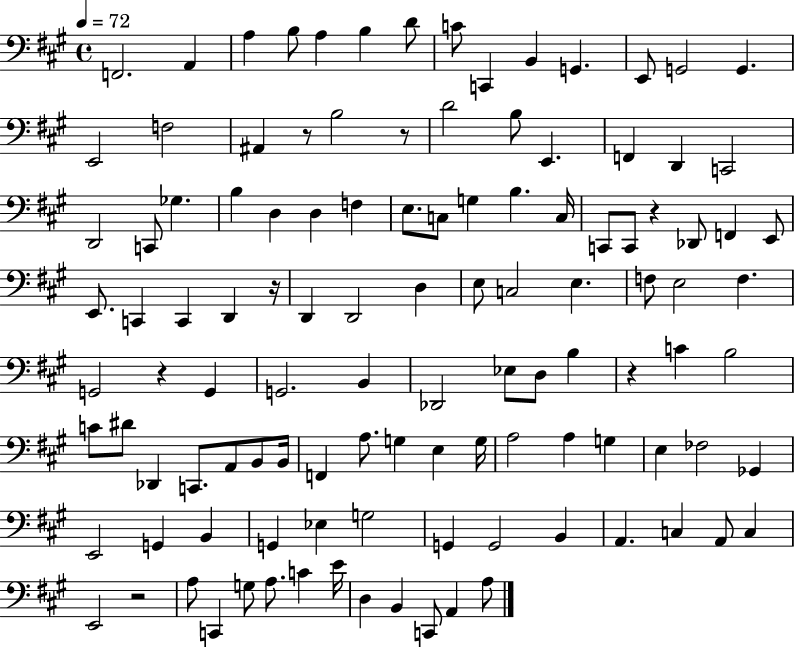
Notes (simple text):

F2/h. A2/q A3/q B3/e A3/q B3/q D4/e C4/e C2/q B2/q G2/q. E2/e G2/h G2/q. E2/h F3/h A#2/q R/e B3/h R/e D4/h B3/e E2/q. F2/q D2/q C2/h D2/h C2/e Gb3/q. B3/q D3/q D3/q F3/q E3/e. C3/e G3/q B3/q. C3/s C2/e C2/e R/q Db2/e F2/q E2/e E2/e. C2/q C2/q D2/q R/s D2/q D2/h D3/q E3/e C3/h E3/q. F3/e E3/h F3/q. G2/h R/q G2/q G2/h. B2/q Db2/h Eb3/e D3/e B3/q R/q C4/q B3/h C4/e D#4/e Db2/q C2/e. A2/e B2/e B2/s F2/q A3/e. G3/q E3/q G3/s A3/h A3/q G3/q E3/q Fb3/h Gb2/q E2/h G2/q B2/q G2/q Eb3/q G3/h G2/q G2/h B2/q A2/q. C3/q A2/e C3/q E2/h R/h A3/e C2/q G3/e A3/e. C4/q E4/s D3/q B2/q C2/e A2/q A3/e